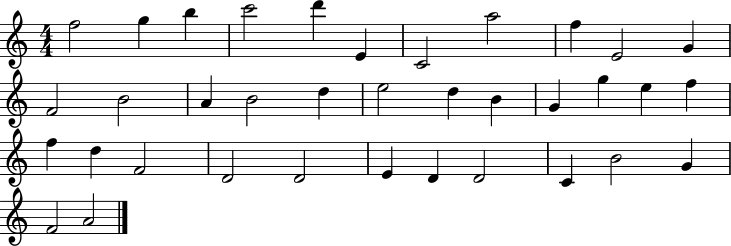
F5/h G5/q B5/q C6/h D6/q E4/q C4/h A5/h F5/q E4/h G4/q F4/h B4/h A4/q B4/h D5/q E5/h D5/q B4/q G4/q G5/q E5/q F5/q F5/q D5/q F4/h D4/h D4/h E4/q D4/q D4/h C4/q B4/h G4/q F4/h A4/h